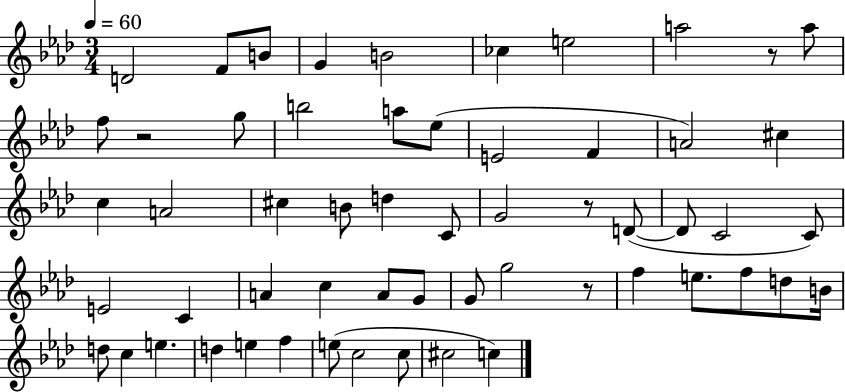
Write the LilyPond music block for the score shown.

{
  \clef treble
  \numericTimeSignature
  \time 3/4
  \key aes \major
  \tempo 4 = 60
  d'2 f'8 b'8 | g'4 b'2 | ces''4 e''2 | a''2 r8 a''8 | \break f''8 r2 g''8 | b''2 a''8 ees''8( | e'2 f'4 | a'2) cis''4 | \break c''4 a'2 | cis''4 b'8 d''4 c'8 | g'2 r8 d'8~( | d'8 c'2 c'8) | \break e'2 c'4 | a'4 c''4 a'8 g'8 | g'8 g''2 r8 | f''4 e''8. f''8 d''8 b'16 | \break d''8 c''4 e''4. | d''4 e''4 f''4 | e''8( c''2 c''8 | cis''2 c''4) | \break \bar "|."
}